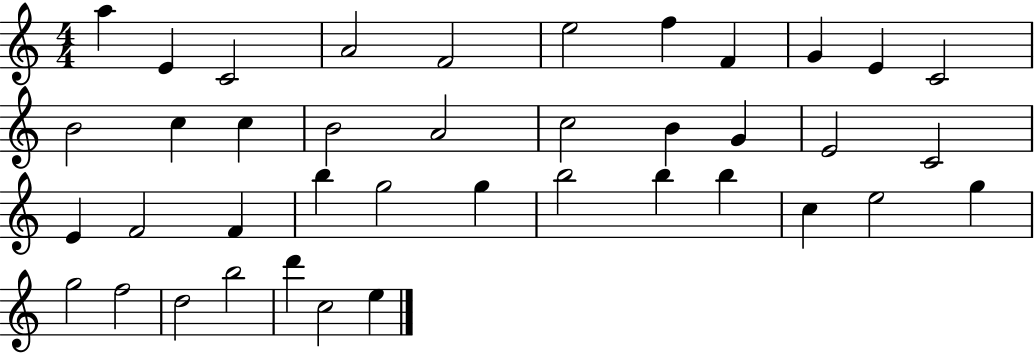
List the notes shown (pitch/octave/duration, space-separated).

A5/q E4/q C4/h A4/h F4/h E5/h F5/q F4/q G4/q E4/q C4/h B4/h C5/q C5/q B4/h A4/h C5/h B4/q G4/q E4/h C4/h E4/q F4/h F4/q B5/q G5/h G5/q B5/h B5/q B5/q C5/q E5/h G5/q G5/h F5/h D5/h B5/h D6/q C5/h E5/q